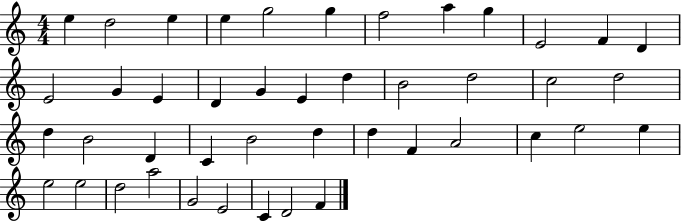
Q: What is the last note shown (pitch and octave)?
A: F4